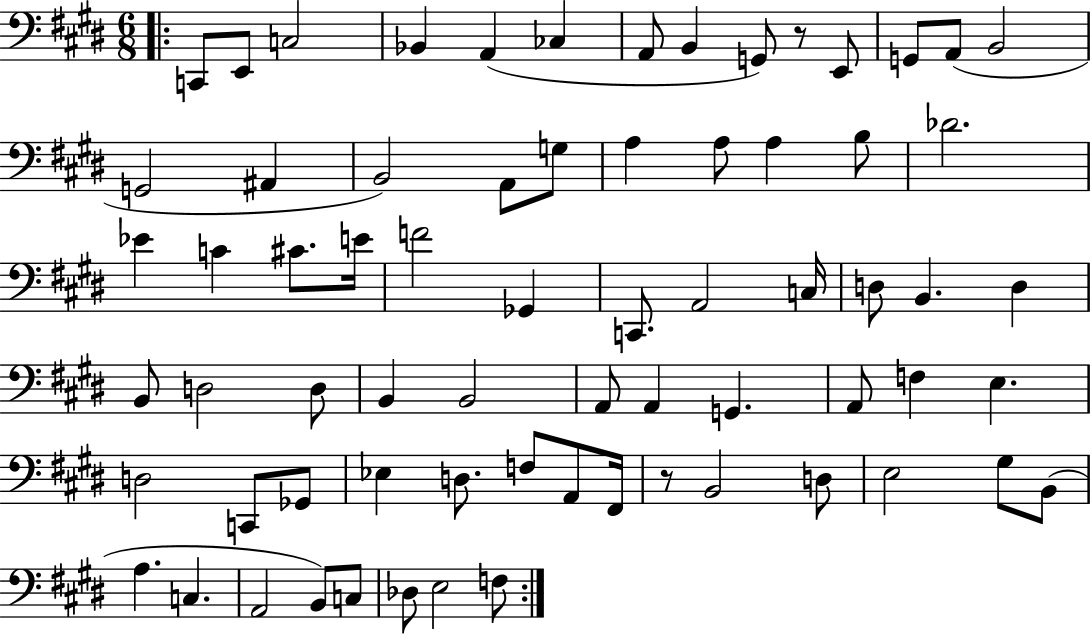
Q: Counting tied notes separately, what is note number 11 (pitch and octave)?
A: G2